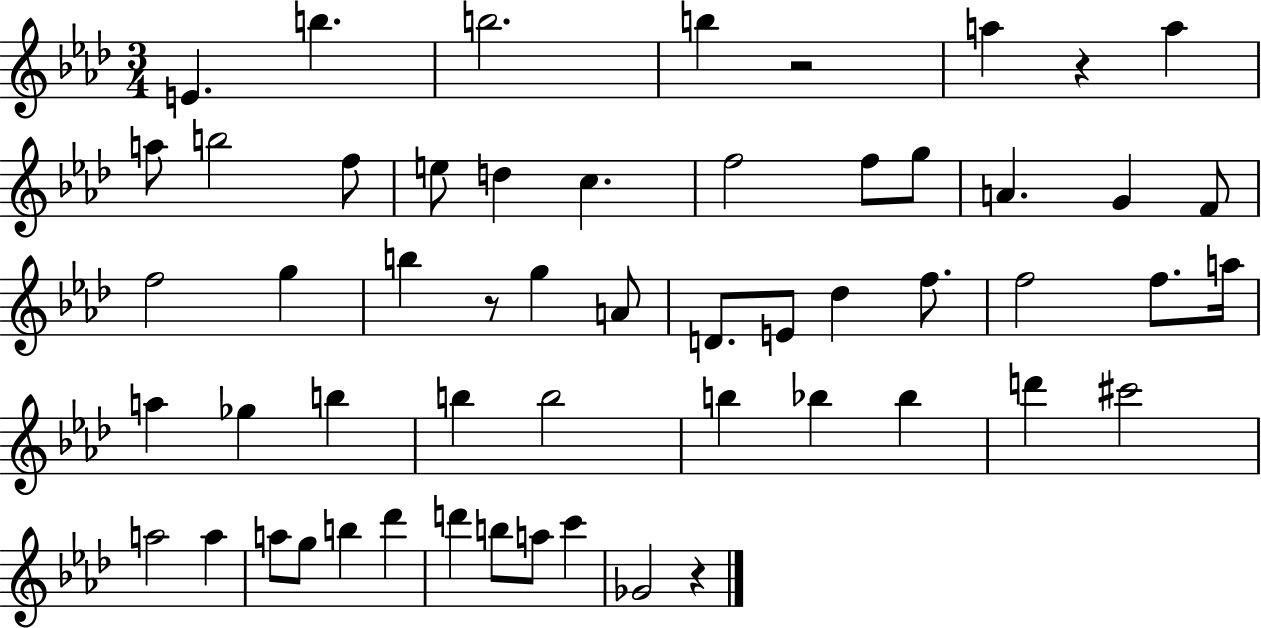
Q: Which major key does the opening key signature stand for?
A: Ab major